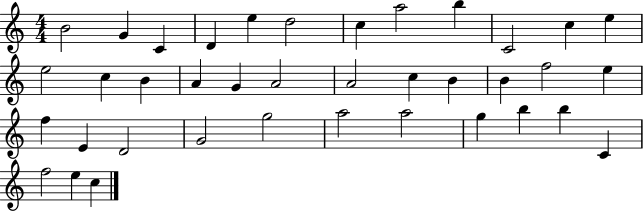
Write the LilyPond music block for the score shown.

{
  \clef treble
  \numericTimeSignature
  \time 4/4
  \key c \major
  b'2 g'4 c'4 | d'4 e''4 d''2 | c''4 a''2 b''4 | c'2 c''4 e''4 | \break e''2 c''4 b'4 | a'4 g'4 a'2 | a'2 c''4 b'4 | b'4 f''2 e''4 | \break f''4 e'4 d'2 | g'2 g''2 | a''2 a''2 | g''4 b''4 b''4 c'4 | \break f''2 e''4 c''4 | \bar "|."
}